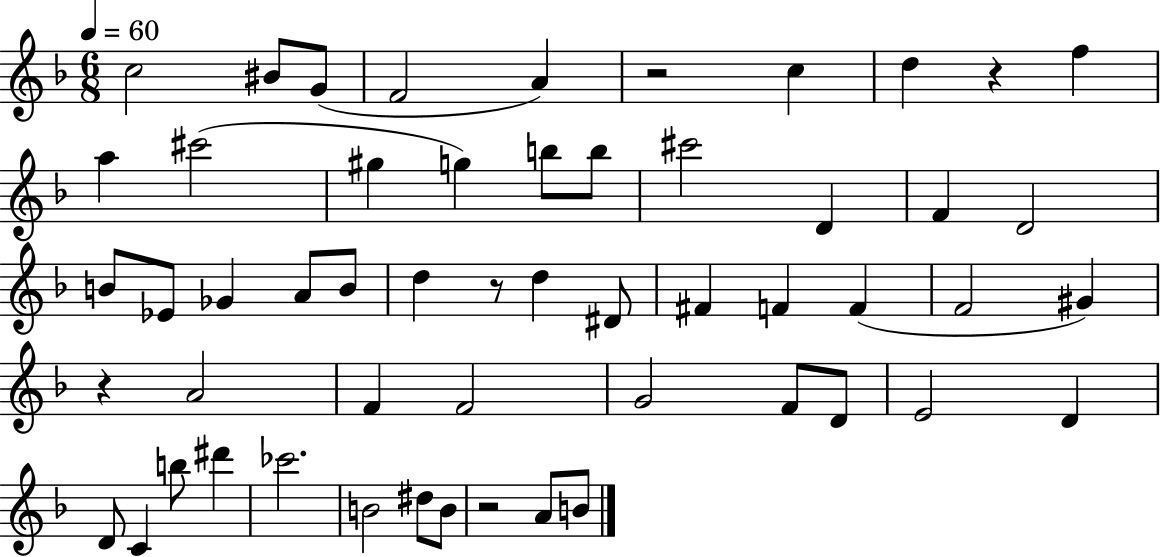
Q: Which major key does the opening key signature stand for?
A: F major